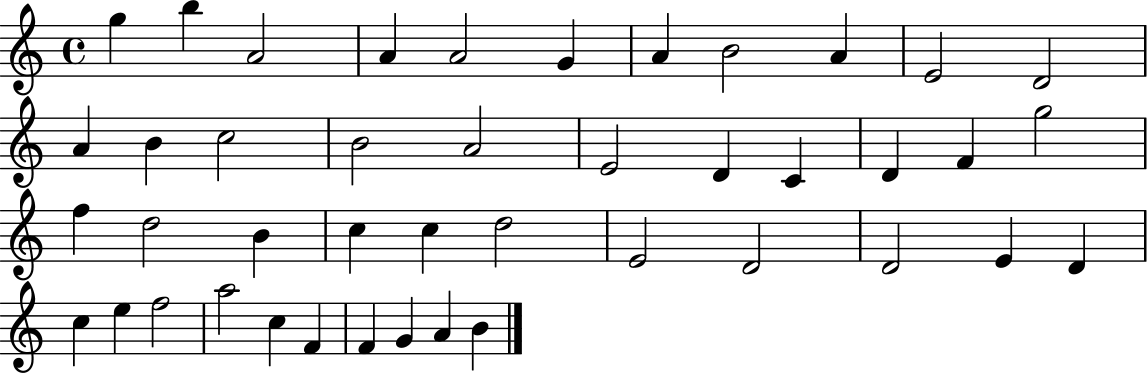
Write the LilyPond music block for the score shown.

{
  \clef treble
  \time 4/4
  \defaultTimeSignature
  \key c \major
  g''4 b''4 a'2 | a'4 a'2 g'4 | a'4 b'2 a'4 | e'2 d'2 | \break a'4 b'4 c''2 | b'2 a'2 | e'2 d'4 c'4 | d'4 f'4 g''2 | \break f''4 d''2 b'4 | c''4 c''4 d''2 | e'2 d'2 | d'2 e'4 d'4 | \break c''4 e''4 f''2 | a''2 c''4 f'4 | f'4 g'4 a'4 b'4 | \bar "|."
}